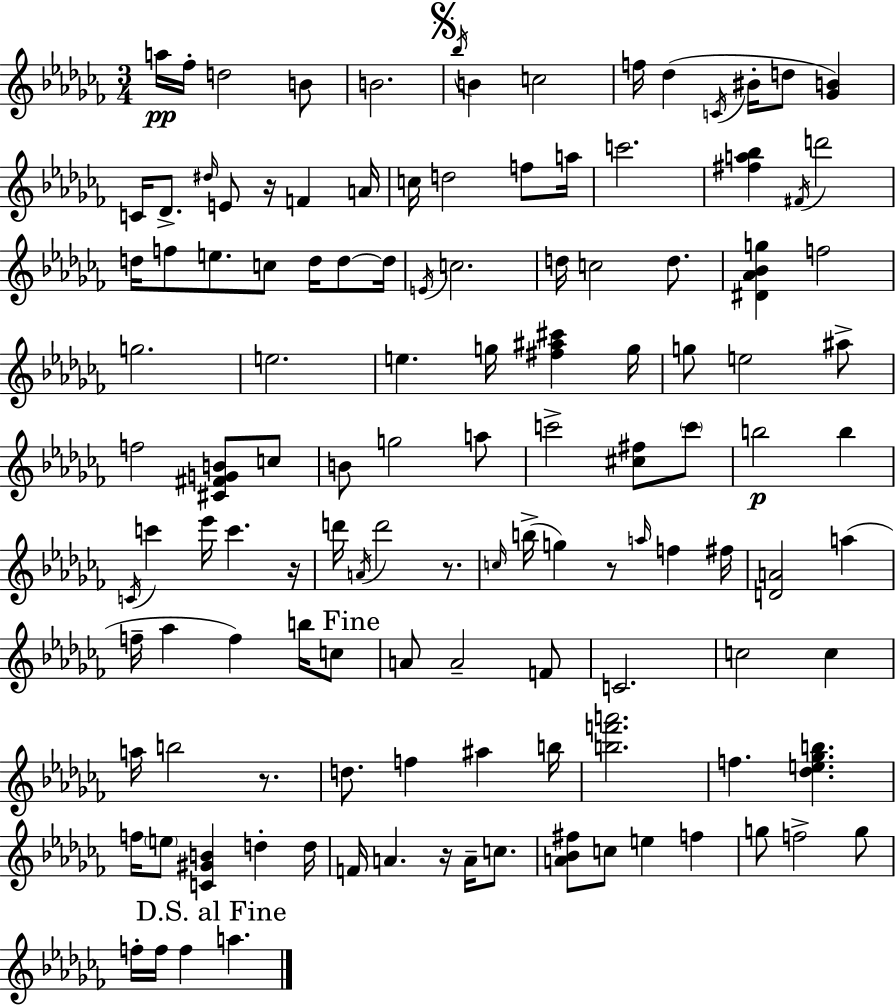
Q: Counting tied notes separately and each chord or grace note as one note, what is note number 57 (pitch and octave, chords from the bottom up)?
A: A5